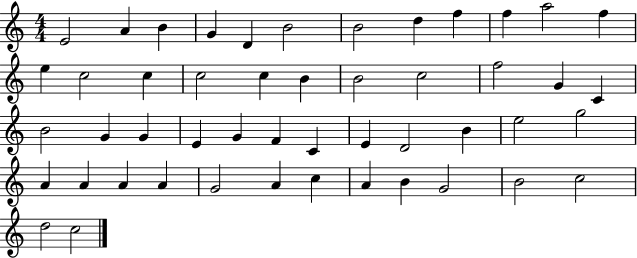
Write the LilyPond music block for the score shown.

{
  \clef treble
  \numericTimeSignature
  \time 4/4
  \key c \major
  e'2 a'4 b'4 | g'4 d'4 b'2 | b'2 d''4 f''4 | f''4 a''2 f''4 | \break e''4 c''2 c''4 | c''2 c''4 b'4 | b'2 c''2 | f''2 g'4 c'4 | \break b'2 g'4 g'4 | e'4 g'4 f'4 c'4 | e'4 d'2 b'4 | e''2 g''2 | \break a'4 a'4 a'4 a'4 | g'2 a'4 c''4 | a'4 b'4 g'2 | b'2 c''2 | \break d''2 c''2 | \bar "|."
}